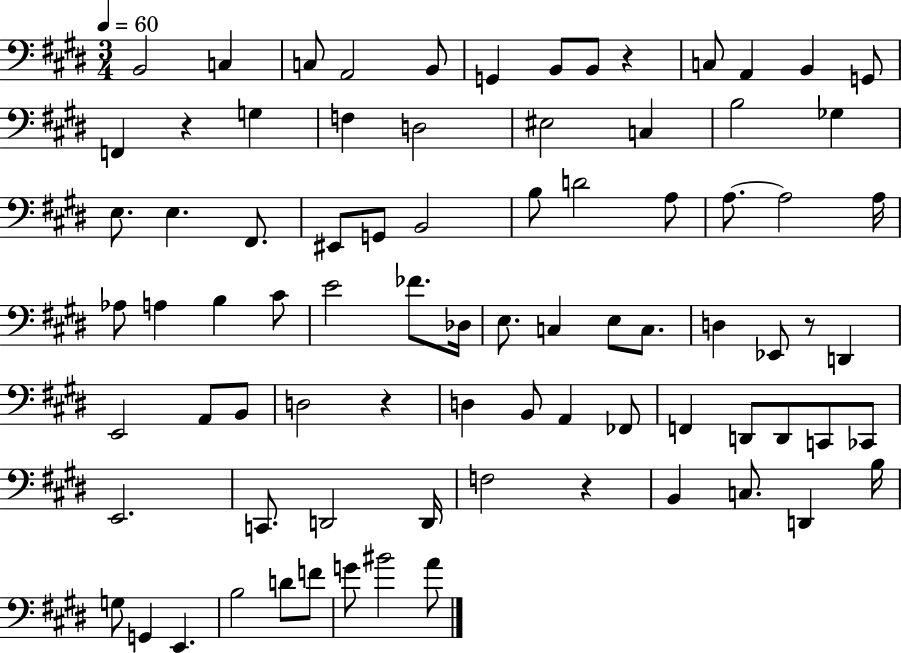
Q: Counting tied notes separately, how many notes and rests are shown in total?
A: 82